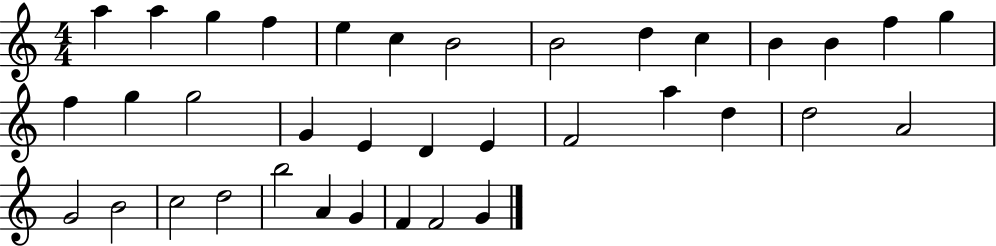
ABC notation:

X:1
T:
M:4/4
L:1/8
K:C
a2 a2 g2 f2 | e2 c2 B4 | B4 d2 c2 | B2 B2 f2 g2 |
f2 g2 g4 | G2 E2 D2 E2 | F4 a2 d2 | d4 A4 |
G4 B4 | c4 d4 | b4 A2 G2 | F2 F4 G2 |]